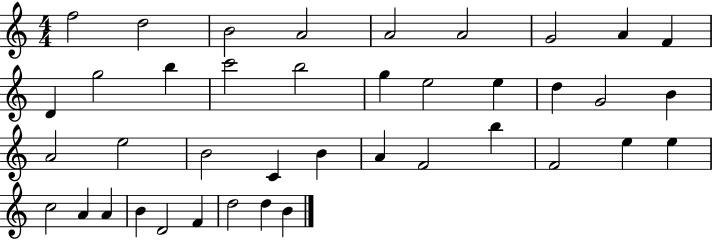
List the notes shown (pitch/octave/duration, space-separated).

F5/h D5/h B4/h A4/h A4/h A4/h G4/h A4/q F4/q D4/q G5/h B5/q C6/h B5/h G5/q E5/h E5/q D5/q G4/h B4/q A4/h E5/h B4/h C4/q B4/q A4/q F4/h B5/q F4/h E5/q E5/q C5/h A4/q A4/q B4/q D4/h F4/q D5/h D5/q B4/q